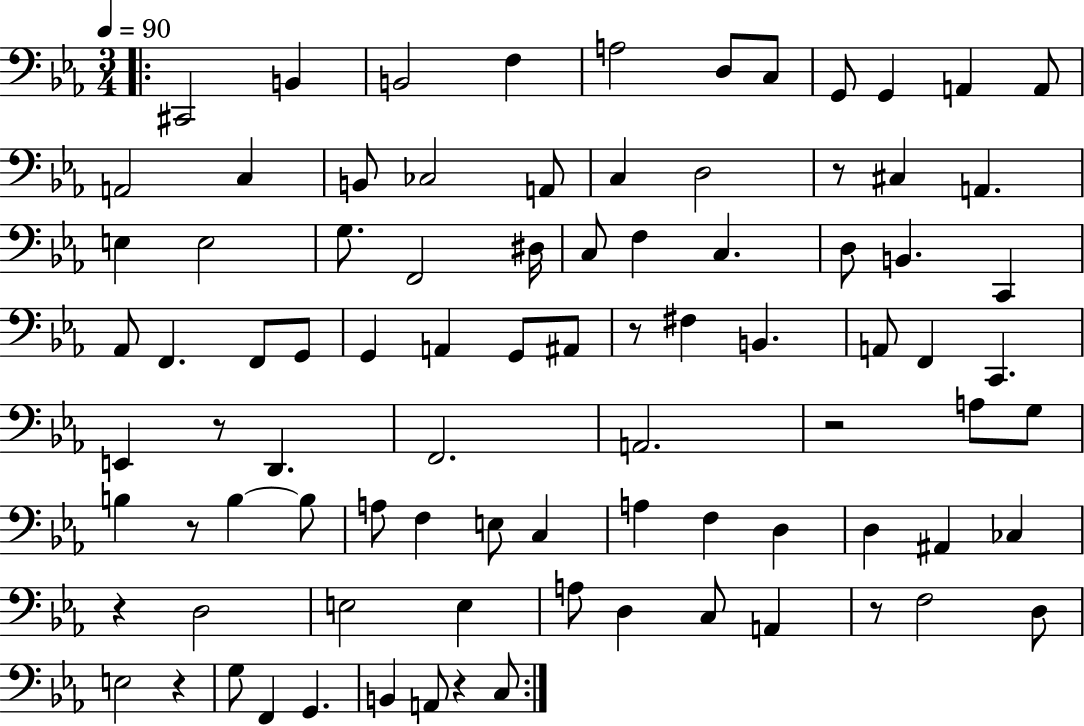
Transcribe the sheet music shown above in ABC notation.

X:1
T:
M:3/4
L:1/8
Q:1/4=90
K:Eb clef=bass
|: ^C,,4 =B,,2 | =B,,4 F,2 | =A,4 D, C, | G,, G,,2 =A,,2 =A,, |
=A,,4 C,2 | =B,, _C,4 =A,, | C,2 D,4 | z ^C,2 =A,,3 |
=E,2 =E,4 | G,3/2 F,,4 ^D,/2 | C, F,2 C,3 | D, =B,,3 C,,2 |
A,, F,,3 F,, G,, | G,,2 =A,,2 G,, ^A,, | z ^F,2 =B,,3 | =A,, F,,2 C,,3 |
=E,,2 z D,,3 | F,,6 | =A,,6 | z4 =A, G, |
=B,2 z =B,2- =B, | =A, F,2 =E, C,2 | =A,2 F,2 D,2 | D,2 ^A,,2 _C,2 |
z2 D,4 | =E,4 =E,2 | =A, D,2 C, =A,,2 | z F,4 D, |
=E,4 z2 | G, F,,2 G,,3 | =B,,2 =A,, z2 C, :|